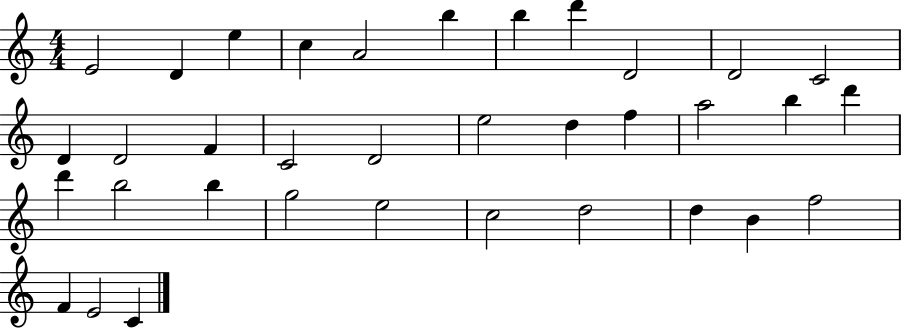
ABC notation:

X:1
T:
M:4/4
L:1/8
K:C
E4 D2 e2 | c2 A4 b2 | b2 d'2 D4 | D4 C4 |
D2 D4 F2 | C4 D4 | e4 d2 f2 | a4 b2 d'2 |
d'2 b4 b2 | g4 e4 | c4 d4 | d2 B2 f4 |
F2 E4 C2 |]